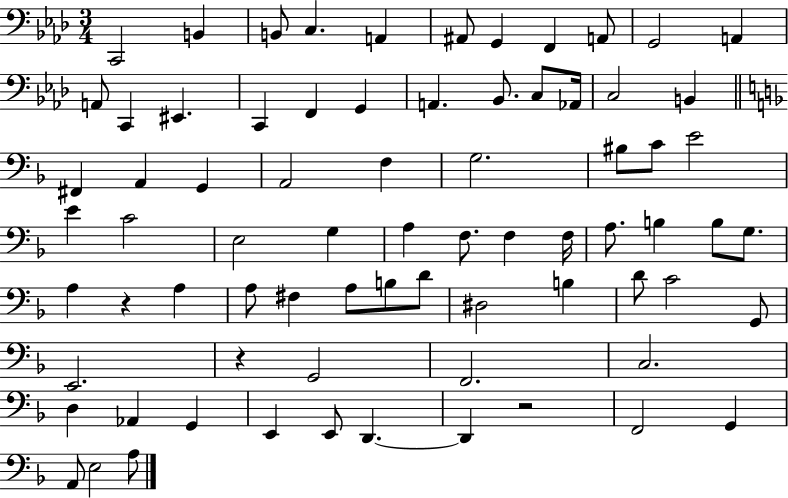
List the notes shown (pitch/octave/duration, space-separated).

C2/h B2/q B2/e C3/q. A2/q A#2/e G2/q F2/q A2/e G2/h A2/q A2/e C2/q E#2/q. C2/q F2/q G2/q A2/q. Bb2/e. C3/e Ab2/s C3/h B2/q F#2/q A2/q G2/q A2/h F3/q G3/h. B#3/e C4/e E4/h E4/q C4/h E3/h G3/q A3/q F3/e. F3/q F3/s A3/e. B3/q B3/e G3/e. A3/q R/q A3/q A3/e F#3/q A3/e B3/e D4/e D#3/h B3/q D4/e C4/h G2/e E2/h. R/q G2/h F2/h. C3/h. D3/q Ab2/q G2/q E2/q E2/e D2/q. D2/q R/h F2/h G2/q A2/e E3/h A3/e